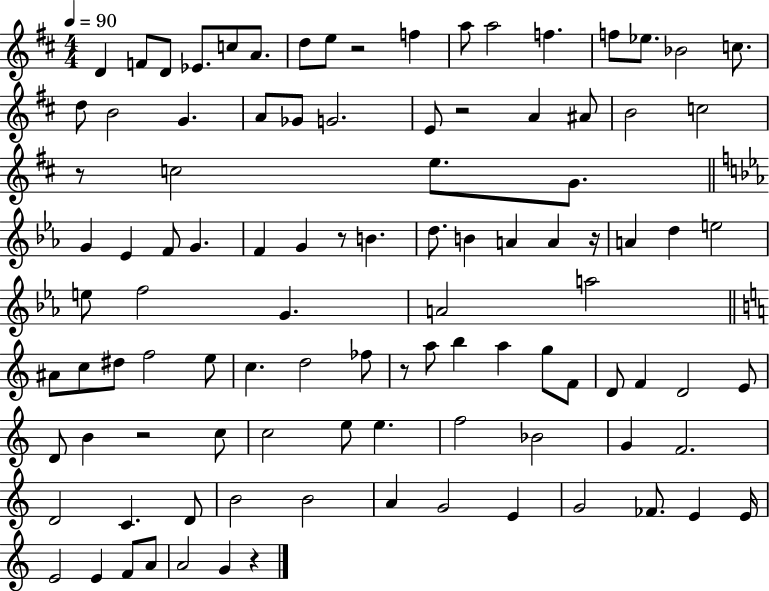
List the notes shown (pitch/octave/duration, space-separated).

D4/q F4/e D4/e Eb4/e. C5/e A4/e. D5/e E5/e R/h F5/q A5/e A5/h F5/q. F5/e Eb5/e. Bb4/h C5/e. D5/e B4/h G4/q. A4/e Gb4/e G4/h. E4/e R/h A4/q A#4/e B4/h C5/h R/e C5/h E5/e. G4/e. G4/q Eb4/q F4/e G4/q. F4/q G4/q R/e B4/q. D5/e. B4/q A4/q A4/q R/s A4/q D5/q E5/h E5/e F5/h G4/q. A4/h A5/h A#4/e C5/e D#5/e F5/h E5/e C5/q. D5/h Fb5/e R/e A5/e B5/q A5/q G5/e F4/e D4/e F4/q D4/h E4/e D4/e B4/q R/h C5/e C5/h E5/e E5/q. F5/h Bb4/h G4/q F4/h. D4/h C4/q. D4/e B4/h B4/h A4/q G4/h E4/q G4/h Fb4/e. E4/q E4/s E4/h E4/q F4/e A4/e A4/h G4/q R/q